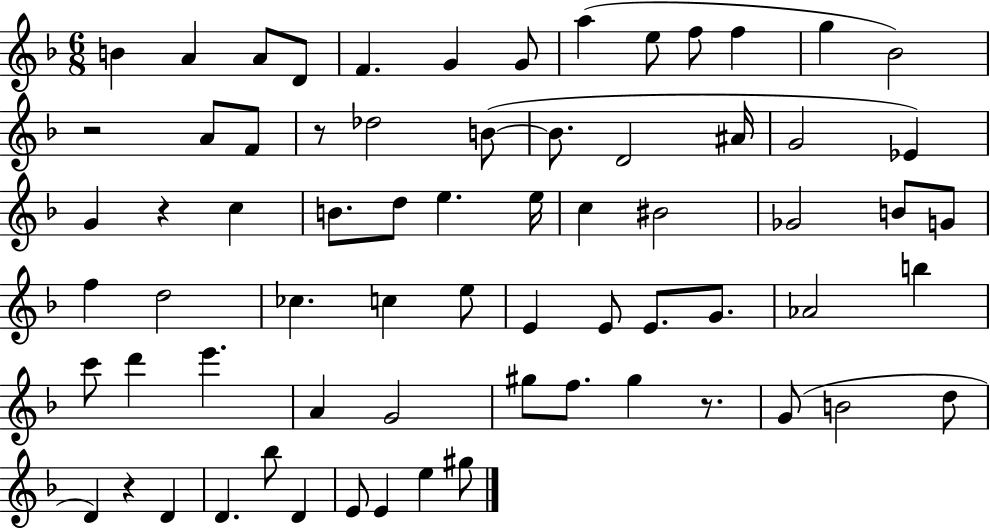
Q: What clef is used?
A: treble